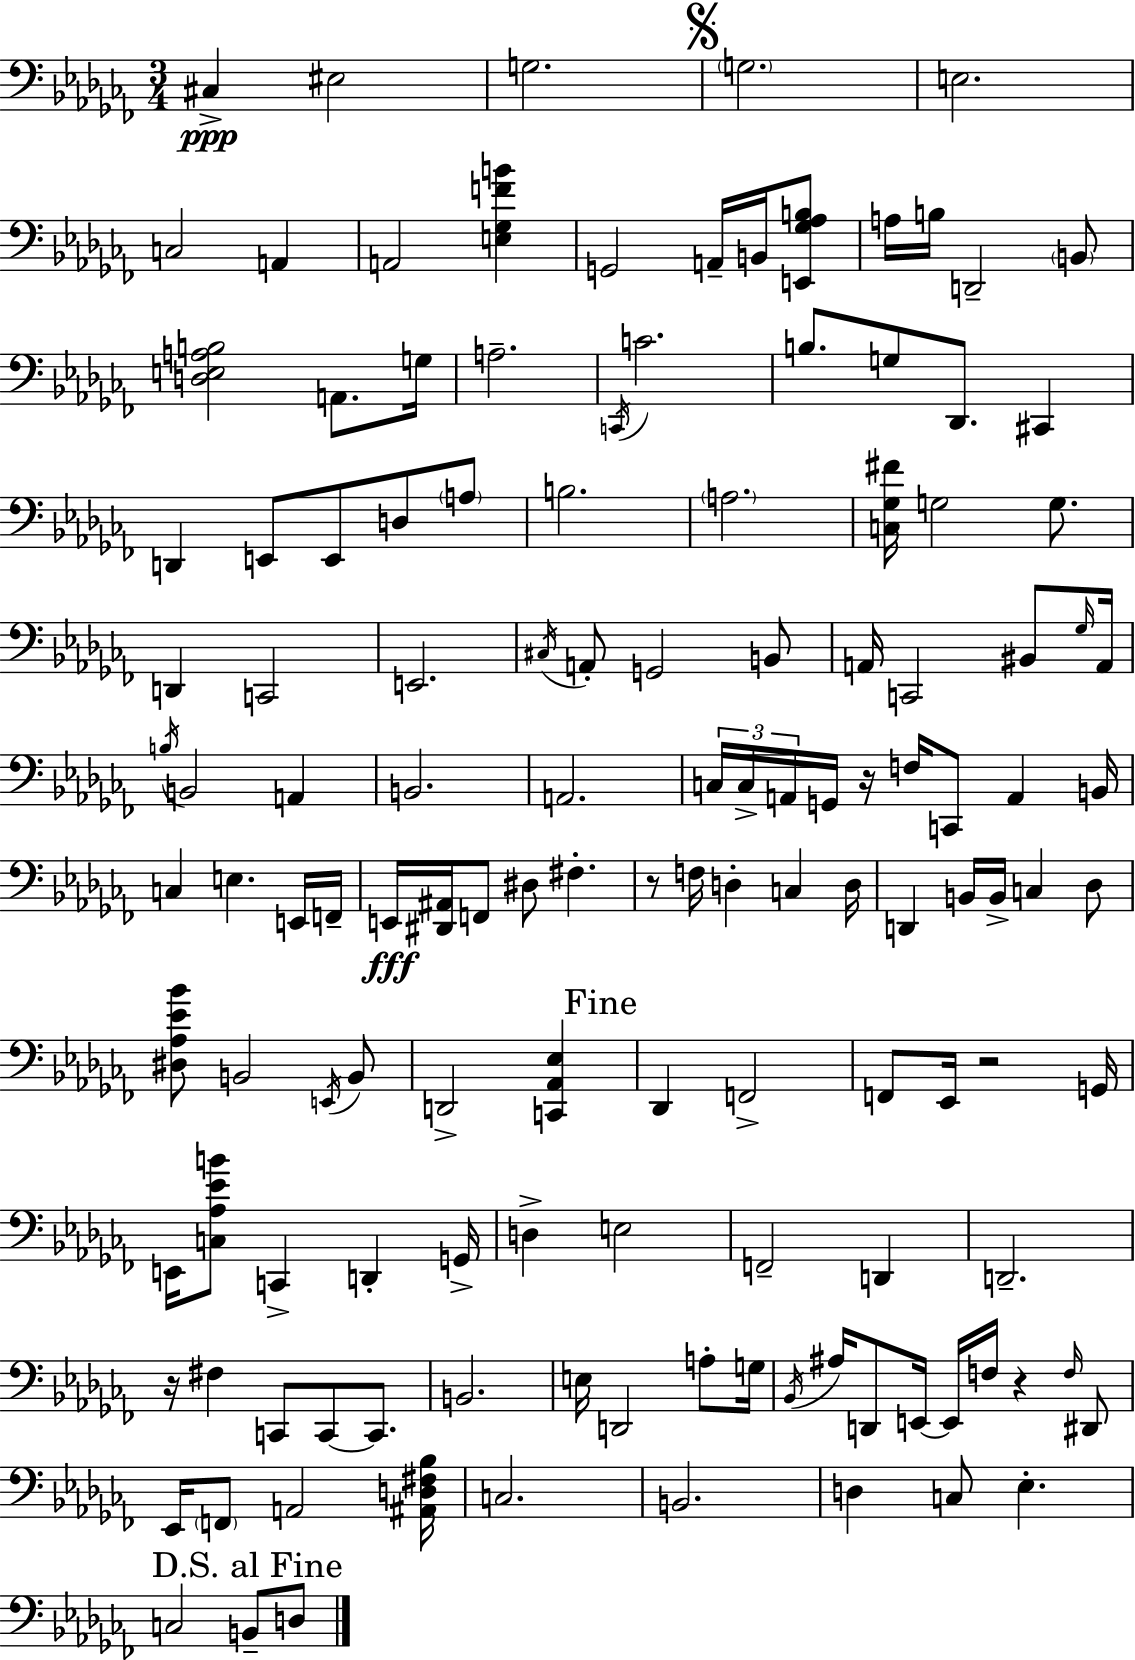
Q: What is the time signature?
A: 3/4